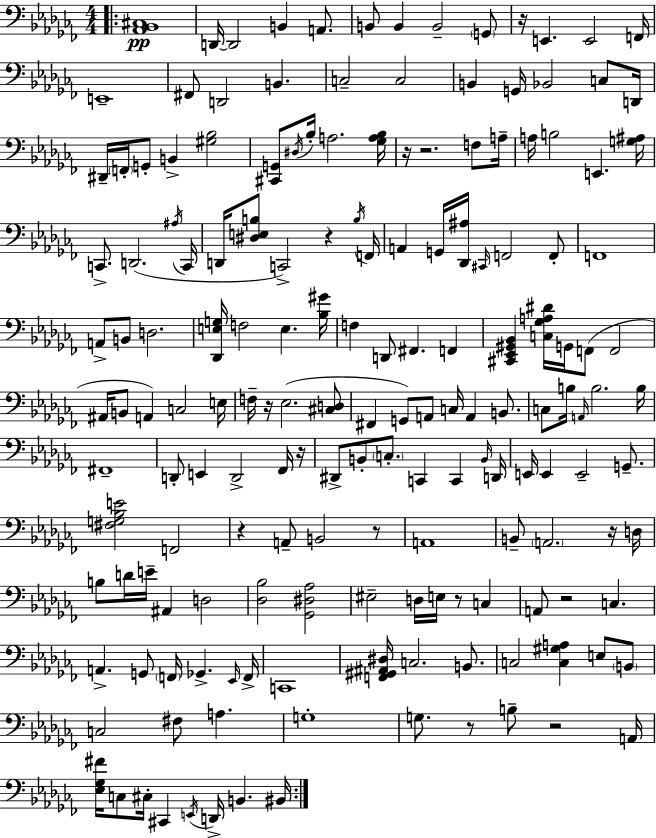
[Ab2,Bb2,C#3]/w D2/s D2/h B2/q A2/e. B2/e B2/q B2/h G2/e R/s E2/q. E2/h F2/s E2/w F#2/e D2/h B2/q. C3/h C3/h B2/q G2/s Bb2/h C3/e D2/s D#2/s F2/s G2/e B2/q [G#3,Bb3]/h [C#2,G2]/e {D#3/s} Bb3/s A3/h. [Gb3,A3,Bb3]/s R/s R/h. F3/e A3/s A3/s B3/h E2/q. [G3,A#3]/s C2/e. D2/h. {A#3/s} C2/s D2/s [D#3,E3,B3]/e C2/h R/q {B3/s} F2/s A2/q G2/s [Db2,A#3]/s {C#2/s} F2/h F2/e F2/w A2/e B2/e D3/h. [Db2,E3,G3]/s F3/h E3/q. [Bb3,G#4]/s F3/q D2/e F#2/q. F2/q [C#2,Eb2,G#2,Bb2]/q [C3,Gb3,A3,D#4]/s G2/s F2/e F2/h A#2/s B2/e A2/q C3/h E3/s F3/s R/s Eb3/h. [C#3,D3]/e F#2/q G2/e A2/e C3/s A2/q B2/e. C3/e B3/s {A2/s} B3/h. B3/s F#2/w D2/e E2/q D2/h Fb2/s R/s D#2/e B2/e C3/e. C2/q C2/q {B2/s} D2/s E2/s E2/q E2/h G2/e. [F#3,G3,Bb3,E4]/h F2/h R/q A2/e B2/h R/e A2/w B2/e A2/h. R/s D3/s B3/e D4/s E4/s A#2/q D3/h [Db3,Bb3]/h [Gb2,D#3,Ab3]/h E#3/h D3/s E3/s R/e C3/q A2/e R/h C3/q. A2/q. G2/e F2/s Gb2/q. {Eb2/s} F2/s C2/w [F2,G#2,A#2,D#3]/s C3/h. B2/e. C3/h [C3,G#3,A3]/q E3/e B2/e C3/h F#3/e A3/q. G3/w G3/e. R/e B3/e R/h A2/s [Eb3,Gb3,F#4]/s C3/e C#3/s C#2/q {E2/s} D2/s B2/q. B#2/s